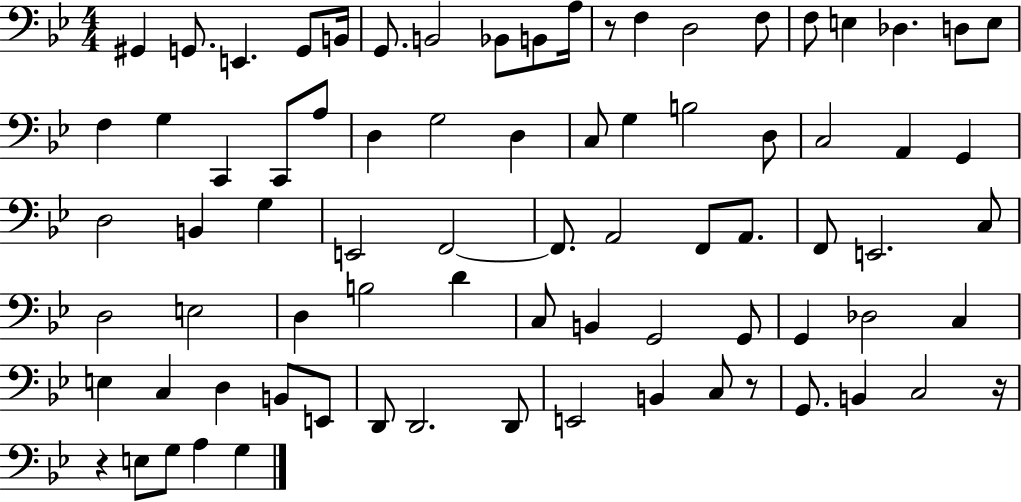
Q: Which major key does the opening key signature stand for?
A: Bb major